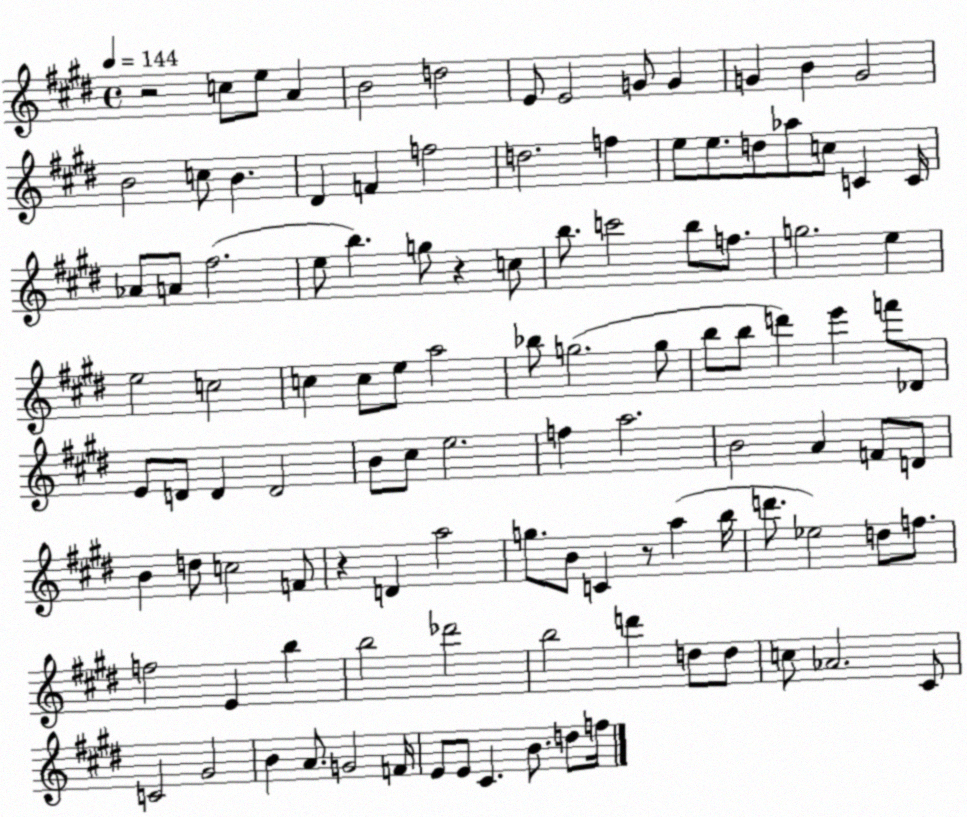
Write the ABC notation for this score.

X:1
T:
M:C
L:1/8
Q:1/4=144
K:E
z4 =c e A2 | B4 =d4 | E E4 =G =G2 | =G2 B2 =G4 |
B4 =c B3 | D2 =F2 =f4 | =d6 =f2 | e e3/2 =d _a =c =C2 =C/2 |
_A =A (f6 | e b3) =g z2 =c | b3/2 =c'4 b =f3/2 | =g6 e2 |
e4 =c4 | =c2 =c e a4 | _b (=g6 =g | b b =d'2) e'2 =f' _D |
E =D =D2 =D4 | B c e6 | =f2 a6 | B4 A2 =F =D |
B2 =d =c4 =F | z2 =D2 a4 | =g3/2 B =C2 z (a2 b/2 | =d'3/2 _e4) =d =f3/2 |
=f4 E2 b2 | b4 _d'4 | b4 =d'2 =d =d | =c _A6 ^C |
=C4 G4 | B2 A3/2 =G4 =F/2 | E E C3 B3/2 =d =f/2 |]